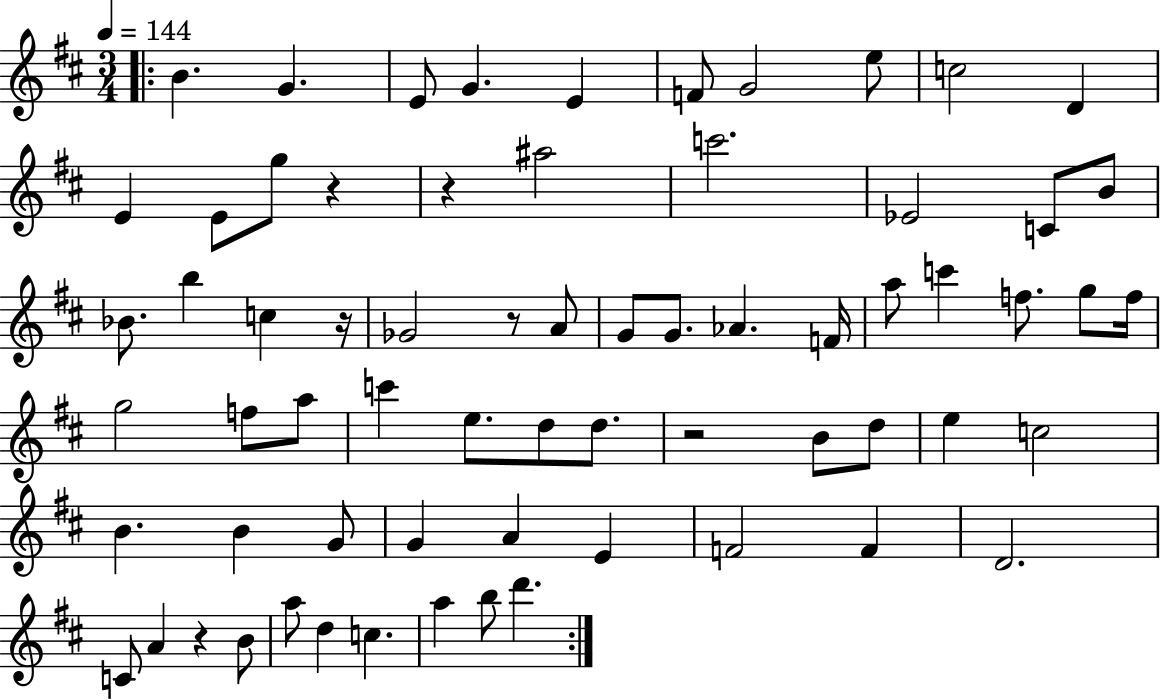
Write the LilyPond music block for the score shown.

{
  \clef treble
  \numericTimeSignature
  \time 3/4
  \key d \major
  \tempo 4 = 144
  \repeat volta 2 { \bar ".|:" b'4. g'4. | e'8 g'4. e'4 | f'8 g'2 e''8 | c''2 d'4 | \break e'4 e'8 g''8 r4 | r4 ais''2 | c'''2. | ees'2 c'8 b'8 | \break bes'8. b''4 c''4 r16 | ges'2 r8 a'8 | g'8 g'8. aes'4. f'16 | a''8 c'''4 f''8. g''8 f''16 | \break g''2 f''8 a''8 | c'''4 e''8. d''8 d''8. | r2 b'8 d''8 | e''4 c''2 | \break b'4. b'4 g'8 | g'4 a'4 e'4 | f'2 f'4 | d'2. | \break c'8 a'4 r4 b'8 | a''8 d''4 c''4. | a''4 b''8 d'''4. | }
}